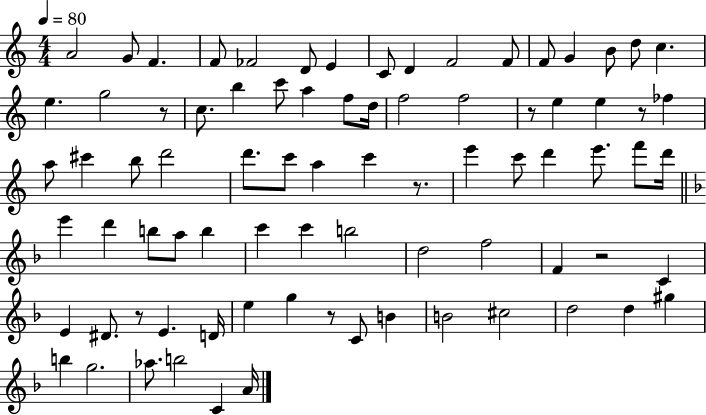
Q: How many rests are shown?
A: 7